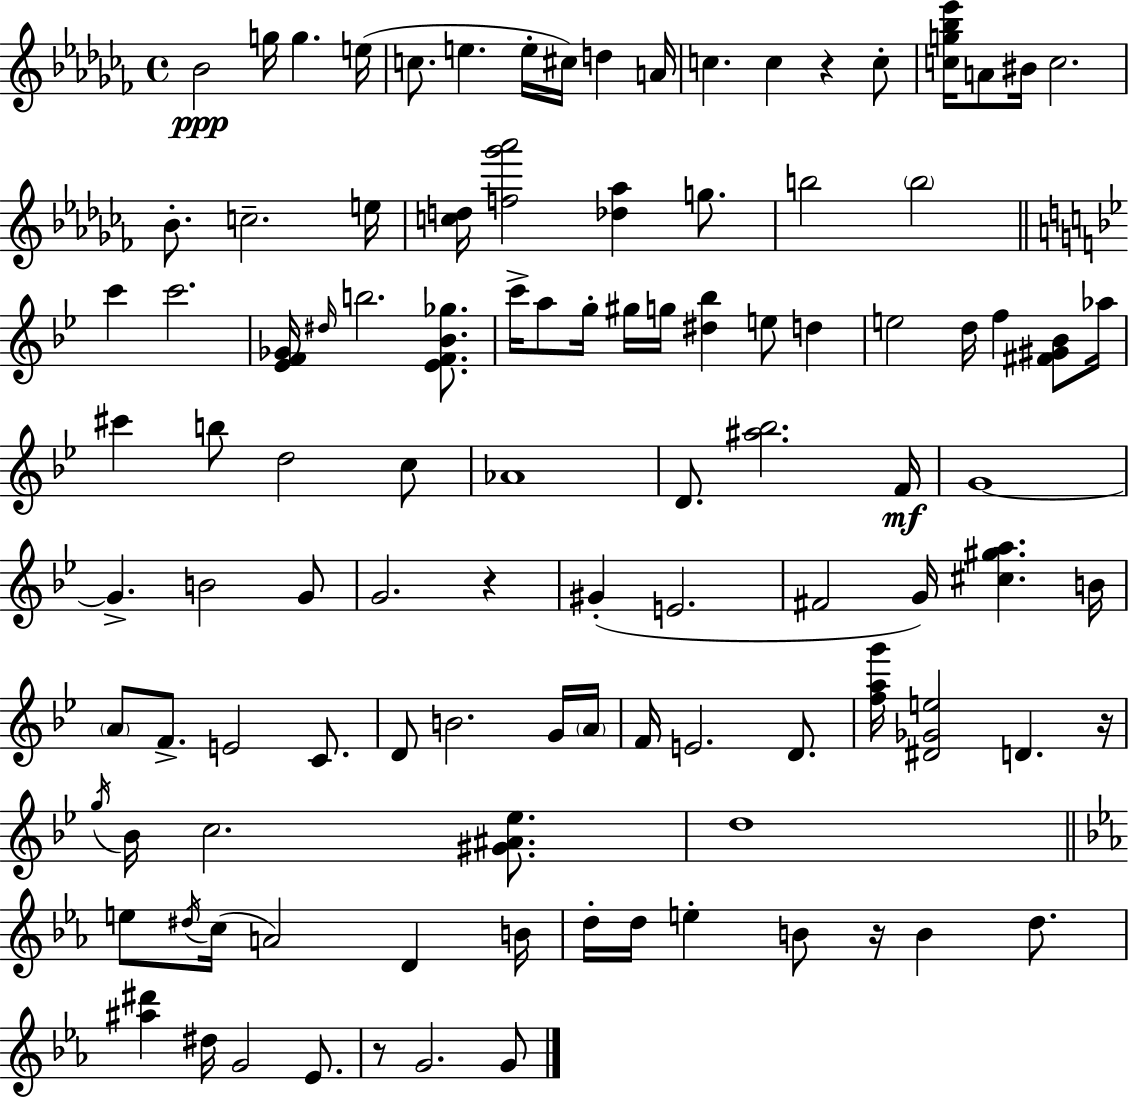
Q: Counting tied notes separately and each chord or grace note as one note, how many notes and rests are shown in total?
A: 106